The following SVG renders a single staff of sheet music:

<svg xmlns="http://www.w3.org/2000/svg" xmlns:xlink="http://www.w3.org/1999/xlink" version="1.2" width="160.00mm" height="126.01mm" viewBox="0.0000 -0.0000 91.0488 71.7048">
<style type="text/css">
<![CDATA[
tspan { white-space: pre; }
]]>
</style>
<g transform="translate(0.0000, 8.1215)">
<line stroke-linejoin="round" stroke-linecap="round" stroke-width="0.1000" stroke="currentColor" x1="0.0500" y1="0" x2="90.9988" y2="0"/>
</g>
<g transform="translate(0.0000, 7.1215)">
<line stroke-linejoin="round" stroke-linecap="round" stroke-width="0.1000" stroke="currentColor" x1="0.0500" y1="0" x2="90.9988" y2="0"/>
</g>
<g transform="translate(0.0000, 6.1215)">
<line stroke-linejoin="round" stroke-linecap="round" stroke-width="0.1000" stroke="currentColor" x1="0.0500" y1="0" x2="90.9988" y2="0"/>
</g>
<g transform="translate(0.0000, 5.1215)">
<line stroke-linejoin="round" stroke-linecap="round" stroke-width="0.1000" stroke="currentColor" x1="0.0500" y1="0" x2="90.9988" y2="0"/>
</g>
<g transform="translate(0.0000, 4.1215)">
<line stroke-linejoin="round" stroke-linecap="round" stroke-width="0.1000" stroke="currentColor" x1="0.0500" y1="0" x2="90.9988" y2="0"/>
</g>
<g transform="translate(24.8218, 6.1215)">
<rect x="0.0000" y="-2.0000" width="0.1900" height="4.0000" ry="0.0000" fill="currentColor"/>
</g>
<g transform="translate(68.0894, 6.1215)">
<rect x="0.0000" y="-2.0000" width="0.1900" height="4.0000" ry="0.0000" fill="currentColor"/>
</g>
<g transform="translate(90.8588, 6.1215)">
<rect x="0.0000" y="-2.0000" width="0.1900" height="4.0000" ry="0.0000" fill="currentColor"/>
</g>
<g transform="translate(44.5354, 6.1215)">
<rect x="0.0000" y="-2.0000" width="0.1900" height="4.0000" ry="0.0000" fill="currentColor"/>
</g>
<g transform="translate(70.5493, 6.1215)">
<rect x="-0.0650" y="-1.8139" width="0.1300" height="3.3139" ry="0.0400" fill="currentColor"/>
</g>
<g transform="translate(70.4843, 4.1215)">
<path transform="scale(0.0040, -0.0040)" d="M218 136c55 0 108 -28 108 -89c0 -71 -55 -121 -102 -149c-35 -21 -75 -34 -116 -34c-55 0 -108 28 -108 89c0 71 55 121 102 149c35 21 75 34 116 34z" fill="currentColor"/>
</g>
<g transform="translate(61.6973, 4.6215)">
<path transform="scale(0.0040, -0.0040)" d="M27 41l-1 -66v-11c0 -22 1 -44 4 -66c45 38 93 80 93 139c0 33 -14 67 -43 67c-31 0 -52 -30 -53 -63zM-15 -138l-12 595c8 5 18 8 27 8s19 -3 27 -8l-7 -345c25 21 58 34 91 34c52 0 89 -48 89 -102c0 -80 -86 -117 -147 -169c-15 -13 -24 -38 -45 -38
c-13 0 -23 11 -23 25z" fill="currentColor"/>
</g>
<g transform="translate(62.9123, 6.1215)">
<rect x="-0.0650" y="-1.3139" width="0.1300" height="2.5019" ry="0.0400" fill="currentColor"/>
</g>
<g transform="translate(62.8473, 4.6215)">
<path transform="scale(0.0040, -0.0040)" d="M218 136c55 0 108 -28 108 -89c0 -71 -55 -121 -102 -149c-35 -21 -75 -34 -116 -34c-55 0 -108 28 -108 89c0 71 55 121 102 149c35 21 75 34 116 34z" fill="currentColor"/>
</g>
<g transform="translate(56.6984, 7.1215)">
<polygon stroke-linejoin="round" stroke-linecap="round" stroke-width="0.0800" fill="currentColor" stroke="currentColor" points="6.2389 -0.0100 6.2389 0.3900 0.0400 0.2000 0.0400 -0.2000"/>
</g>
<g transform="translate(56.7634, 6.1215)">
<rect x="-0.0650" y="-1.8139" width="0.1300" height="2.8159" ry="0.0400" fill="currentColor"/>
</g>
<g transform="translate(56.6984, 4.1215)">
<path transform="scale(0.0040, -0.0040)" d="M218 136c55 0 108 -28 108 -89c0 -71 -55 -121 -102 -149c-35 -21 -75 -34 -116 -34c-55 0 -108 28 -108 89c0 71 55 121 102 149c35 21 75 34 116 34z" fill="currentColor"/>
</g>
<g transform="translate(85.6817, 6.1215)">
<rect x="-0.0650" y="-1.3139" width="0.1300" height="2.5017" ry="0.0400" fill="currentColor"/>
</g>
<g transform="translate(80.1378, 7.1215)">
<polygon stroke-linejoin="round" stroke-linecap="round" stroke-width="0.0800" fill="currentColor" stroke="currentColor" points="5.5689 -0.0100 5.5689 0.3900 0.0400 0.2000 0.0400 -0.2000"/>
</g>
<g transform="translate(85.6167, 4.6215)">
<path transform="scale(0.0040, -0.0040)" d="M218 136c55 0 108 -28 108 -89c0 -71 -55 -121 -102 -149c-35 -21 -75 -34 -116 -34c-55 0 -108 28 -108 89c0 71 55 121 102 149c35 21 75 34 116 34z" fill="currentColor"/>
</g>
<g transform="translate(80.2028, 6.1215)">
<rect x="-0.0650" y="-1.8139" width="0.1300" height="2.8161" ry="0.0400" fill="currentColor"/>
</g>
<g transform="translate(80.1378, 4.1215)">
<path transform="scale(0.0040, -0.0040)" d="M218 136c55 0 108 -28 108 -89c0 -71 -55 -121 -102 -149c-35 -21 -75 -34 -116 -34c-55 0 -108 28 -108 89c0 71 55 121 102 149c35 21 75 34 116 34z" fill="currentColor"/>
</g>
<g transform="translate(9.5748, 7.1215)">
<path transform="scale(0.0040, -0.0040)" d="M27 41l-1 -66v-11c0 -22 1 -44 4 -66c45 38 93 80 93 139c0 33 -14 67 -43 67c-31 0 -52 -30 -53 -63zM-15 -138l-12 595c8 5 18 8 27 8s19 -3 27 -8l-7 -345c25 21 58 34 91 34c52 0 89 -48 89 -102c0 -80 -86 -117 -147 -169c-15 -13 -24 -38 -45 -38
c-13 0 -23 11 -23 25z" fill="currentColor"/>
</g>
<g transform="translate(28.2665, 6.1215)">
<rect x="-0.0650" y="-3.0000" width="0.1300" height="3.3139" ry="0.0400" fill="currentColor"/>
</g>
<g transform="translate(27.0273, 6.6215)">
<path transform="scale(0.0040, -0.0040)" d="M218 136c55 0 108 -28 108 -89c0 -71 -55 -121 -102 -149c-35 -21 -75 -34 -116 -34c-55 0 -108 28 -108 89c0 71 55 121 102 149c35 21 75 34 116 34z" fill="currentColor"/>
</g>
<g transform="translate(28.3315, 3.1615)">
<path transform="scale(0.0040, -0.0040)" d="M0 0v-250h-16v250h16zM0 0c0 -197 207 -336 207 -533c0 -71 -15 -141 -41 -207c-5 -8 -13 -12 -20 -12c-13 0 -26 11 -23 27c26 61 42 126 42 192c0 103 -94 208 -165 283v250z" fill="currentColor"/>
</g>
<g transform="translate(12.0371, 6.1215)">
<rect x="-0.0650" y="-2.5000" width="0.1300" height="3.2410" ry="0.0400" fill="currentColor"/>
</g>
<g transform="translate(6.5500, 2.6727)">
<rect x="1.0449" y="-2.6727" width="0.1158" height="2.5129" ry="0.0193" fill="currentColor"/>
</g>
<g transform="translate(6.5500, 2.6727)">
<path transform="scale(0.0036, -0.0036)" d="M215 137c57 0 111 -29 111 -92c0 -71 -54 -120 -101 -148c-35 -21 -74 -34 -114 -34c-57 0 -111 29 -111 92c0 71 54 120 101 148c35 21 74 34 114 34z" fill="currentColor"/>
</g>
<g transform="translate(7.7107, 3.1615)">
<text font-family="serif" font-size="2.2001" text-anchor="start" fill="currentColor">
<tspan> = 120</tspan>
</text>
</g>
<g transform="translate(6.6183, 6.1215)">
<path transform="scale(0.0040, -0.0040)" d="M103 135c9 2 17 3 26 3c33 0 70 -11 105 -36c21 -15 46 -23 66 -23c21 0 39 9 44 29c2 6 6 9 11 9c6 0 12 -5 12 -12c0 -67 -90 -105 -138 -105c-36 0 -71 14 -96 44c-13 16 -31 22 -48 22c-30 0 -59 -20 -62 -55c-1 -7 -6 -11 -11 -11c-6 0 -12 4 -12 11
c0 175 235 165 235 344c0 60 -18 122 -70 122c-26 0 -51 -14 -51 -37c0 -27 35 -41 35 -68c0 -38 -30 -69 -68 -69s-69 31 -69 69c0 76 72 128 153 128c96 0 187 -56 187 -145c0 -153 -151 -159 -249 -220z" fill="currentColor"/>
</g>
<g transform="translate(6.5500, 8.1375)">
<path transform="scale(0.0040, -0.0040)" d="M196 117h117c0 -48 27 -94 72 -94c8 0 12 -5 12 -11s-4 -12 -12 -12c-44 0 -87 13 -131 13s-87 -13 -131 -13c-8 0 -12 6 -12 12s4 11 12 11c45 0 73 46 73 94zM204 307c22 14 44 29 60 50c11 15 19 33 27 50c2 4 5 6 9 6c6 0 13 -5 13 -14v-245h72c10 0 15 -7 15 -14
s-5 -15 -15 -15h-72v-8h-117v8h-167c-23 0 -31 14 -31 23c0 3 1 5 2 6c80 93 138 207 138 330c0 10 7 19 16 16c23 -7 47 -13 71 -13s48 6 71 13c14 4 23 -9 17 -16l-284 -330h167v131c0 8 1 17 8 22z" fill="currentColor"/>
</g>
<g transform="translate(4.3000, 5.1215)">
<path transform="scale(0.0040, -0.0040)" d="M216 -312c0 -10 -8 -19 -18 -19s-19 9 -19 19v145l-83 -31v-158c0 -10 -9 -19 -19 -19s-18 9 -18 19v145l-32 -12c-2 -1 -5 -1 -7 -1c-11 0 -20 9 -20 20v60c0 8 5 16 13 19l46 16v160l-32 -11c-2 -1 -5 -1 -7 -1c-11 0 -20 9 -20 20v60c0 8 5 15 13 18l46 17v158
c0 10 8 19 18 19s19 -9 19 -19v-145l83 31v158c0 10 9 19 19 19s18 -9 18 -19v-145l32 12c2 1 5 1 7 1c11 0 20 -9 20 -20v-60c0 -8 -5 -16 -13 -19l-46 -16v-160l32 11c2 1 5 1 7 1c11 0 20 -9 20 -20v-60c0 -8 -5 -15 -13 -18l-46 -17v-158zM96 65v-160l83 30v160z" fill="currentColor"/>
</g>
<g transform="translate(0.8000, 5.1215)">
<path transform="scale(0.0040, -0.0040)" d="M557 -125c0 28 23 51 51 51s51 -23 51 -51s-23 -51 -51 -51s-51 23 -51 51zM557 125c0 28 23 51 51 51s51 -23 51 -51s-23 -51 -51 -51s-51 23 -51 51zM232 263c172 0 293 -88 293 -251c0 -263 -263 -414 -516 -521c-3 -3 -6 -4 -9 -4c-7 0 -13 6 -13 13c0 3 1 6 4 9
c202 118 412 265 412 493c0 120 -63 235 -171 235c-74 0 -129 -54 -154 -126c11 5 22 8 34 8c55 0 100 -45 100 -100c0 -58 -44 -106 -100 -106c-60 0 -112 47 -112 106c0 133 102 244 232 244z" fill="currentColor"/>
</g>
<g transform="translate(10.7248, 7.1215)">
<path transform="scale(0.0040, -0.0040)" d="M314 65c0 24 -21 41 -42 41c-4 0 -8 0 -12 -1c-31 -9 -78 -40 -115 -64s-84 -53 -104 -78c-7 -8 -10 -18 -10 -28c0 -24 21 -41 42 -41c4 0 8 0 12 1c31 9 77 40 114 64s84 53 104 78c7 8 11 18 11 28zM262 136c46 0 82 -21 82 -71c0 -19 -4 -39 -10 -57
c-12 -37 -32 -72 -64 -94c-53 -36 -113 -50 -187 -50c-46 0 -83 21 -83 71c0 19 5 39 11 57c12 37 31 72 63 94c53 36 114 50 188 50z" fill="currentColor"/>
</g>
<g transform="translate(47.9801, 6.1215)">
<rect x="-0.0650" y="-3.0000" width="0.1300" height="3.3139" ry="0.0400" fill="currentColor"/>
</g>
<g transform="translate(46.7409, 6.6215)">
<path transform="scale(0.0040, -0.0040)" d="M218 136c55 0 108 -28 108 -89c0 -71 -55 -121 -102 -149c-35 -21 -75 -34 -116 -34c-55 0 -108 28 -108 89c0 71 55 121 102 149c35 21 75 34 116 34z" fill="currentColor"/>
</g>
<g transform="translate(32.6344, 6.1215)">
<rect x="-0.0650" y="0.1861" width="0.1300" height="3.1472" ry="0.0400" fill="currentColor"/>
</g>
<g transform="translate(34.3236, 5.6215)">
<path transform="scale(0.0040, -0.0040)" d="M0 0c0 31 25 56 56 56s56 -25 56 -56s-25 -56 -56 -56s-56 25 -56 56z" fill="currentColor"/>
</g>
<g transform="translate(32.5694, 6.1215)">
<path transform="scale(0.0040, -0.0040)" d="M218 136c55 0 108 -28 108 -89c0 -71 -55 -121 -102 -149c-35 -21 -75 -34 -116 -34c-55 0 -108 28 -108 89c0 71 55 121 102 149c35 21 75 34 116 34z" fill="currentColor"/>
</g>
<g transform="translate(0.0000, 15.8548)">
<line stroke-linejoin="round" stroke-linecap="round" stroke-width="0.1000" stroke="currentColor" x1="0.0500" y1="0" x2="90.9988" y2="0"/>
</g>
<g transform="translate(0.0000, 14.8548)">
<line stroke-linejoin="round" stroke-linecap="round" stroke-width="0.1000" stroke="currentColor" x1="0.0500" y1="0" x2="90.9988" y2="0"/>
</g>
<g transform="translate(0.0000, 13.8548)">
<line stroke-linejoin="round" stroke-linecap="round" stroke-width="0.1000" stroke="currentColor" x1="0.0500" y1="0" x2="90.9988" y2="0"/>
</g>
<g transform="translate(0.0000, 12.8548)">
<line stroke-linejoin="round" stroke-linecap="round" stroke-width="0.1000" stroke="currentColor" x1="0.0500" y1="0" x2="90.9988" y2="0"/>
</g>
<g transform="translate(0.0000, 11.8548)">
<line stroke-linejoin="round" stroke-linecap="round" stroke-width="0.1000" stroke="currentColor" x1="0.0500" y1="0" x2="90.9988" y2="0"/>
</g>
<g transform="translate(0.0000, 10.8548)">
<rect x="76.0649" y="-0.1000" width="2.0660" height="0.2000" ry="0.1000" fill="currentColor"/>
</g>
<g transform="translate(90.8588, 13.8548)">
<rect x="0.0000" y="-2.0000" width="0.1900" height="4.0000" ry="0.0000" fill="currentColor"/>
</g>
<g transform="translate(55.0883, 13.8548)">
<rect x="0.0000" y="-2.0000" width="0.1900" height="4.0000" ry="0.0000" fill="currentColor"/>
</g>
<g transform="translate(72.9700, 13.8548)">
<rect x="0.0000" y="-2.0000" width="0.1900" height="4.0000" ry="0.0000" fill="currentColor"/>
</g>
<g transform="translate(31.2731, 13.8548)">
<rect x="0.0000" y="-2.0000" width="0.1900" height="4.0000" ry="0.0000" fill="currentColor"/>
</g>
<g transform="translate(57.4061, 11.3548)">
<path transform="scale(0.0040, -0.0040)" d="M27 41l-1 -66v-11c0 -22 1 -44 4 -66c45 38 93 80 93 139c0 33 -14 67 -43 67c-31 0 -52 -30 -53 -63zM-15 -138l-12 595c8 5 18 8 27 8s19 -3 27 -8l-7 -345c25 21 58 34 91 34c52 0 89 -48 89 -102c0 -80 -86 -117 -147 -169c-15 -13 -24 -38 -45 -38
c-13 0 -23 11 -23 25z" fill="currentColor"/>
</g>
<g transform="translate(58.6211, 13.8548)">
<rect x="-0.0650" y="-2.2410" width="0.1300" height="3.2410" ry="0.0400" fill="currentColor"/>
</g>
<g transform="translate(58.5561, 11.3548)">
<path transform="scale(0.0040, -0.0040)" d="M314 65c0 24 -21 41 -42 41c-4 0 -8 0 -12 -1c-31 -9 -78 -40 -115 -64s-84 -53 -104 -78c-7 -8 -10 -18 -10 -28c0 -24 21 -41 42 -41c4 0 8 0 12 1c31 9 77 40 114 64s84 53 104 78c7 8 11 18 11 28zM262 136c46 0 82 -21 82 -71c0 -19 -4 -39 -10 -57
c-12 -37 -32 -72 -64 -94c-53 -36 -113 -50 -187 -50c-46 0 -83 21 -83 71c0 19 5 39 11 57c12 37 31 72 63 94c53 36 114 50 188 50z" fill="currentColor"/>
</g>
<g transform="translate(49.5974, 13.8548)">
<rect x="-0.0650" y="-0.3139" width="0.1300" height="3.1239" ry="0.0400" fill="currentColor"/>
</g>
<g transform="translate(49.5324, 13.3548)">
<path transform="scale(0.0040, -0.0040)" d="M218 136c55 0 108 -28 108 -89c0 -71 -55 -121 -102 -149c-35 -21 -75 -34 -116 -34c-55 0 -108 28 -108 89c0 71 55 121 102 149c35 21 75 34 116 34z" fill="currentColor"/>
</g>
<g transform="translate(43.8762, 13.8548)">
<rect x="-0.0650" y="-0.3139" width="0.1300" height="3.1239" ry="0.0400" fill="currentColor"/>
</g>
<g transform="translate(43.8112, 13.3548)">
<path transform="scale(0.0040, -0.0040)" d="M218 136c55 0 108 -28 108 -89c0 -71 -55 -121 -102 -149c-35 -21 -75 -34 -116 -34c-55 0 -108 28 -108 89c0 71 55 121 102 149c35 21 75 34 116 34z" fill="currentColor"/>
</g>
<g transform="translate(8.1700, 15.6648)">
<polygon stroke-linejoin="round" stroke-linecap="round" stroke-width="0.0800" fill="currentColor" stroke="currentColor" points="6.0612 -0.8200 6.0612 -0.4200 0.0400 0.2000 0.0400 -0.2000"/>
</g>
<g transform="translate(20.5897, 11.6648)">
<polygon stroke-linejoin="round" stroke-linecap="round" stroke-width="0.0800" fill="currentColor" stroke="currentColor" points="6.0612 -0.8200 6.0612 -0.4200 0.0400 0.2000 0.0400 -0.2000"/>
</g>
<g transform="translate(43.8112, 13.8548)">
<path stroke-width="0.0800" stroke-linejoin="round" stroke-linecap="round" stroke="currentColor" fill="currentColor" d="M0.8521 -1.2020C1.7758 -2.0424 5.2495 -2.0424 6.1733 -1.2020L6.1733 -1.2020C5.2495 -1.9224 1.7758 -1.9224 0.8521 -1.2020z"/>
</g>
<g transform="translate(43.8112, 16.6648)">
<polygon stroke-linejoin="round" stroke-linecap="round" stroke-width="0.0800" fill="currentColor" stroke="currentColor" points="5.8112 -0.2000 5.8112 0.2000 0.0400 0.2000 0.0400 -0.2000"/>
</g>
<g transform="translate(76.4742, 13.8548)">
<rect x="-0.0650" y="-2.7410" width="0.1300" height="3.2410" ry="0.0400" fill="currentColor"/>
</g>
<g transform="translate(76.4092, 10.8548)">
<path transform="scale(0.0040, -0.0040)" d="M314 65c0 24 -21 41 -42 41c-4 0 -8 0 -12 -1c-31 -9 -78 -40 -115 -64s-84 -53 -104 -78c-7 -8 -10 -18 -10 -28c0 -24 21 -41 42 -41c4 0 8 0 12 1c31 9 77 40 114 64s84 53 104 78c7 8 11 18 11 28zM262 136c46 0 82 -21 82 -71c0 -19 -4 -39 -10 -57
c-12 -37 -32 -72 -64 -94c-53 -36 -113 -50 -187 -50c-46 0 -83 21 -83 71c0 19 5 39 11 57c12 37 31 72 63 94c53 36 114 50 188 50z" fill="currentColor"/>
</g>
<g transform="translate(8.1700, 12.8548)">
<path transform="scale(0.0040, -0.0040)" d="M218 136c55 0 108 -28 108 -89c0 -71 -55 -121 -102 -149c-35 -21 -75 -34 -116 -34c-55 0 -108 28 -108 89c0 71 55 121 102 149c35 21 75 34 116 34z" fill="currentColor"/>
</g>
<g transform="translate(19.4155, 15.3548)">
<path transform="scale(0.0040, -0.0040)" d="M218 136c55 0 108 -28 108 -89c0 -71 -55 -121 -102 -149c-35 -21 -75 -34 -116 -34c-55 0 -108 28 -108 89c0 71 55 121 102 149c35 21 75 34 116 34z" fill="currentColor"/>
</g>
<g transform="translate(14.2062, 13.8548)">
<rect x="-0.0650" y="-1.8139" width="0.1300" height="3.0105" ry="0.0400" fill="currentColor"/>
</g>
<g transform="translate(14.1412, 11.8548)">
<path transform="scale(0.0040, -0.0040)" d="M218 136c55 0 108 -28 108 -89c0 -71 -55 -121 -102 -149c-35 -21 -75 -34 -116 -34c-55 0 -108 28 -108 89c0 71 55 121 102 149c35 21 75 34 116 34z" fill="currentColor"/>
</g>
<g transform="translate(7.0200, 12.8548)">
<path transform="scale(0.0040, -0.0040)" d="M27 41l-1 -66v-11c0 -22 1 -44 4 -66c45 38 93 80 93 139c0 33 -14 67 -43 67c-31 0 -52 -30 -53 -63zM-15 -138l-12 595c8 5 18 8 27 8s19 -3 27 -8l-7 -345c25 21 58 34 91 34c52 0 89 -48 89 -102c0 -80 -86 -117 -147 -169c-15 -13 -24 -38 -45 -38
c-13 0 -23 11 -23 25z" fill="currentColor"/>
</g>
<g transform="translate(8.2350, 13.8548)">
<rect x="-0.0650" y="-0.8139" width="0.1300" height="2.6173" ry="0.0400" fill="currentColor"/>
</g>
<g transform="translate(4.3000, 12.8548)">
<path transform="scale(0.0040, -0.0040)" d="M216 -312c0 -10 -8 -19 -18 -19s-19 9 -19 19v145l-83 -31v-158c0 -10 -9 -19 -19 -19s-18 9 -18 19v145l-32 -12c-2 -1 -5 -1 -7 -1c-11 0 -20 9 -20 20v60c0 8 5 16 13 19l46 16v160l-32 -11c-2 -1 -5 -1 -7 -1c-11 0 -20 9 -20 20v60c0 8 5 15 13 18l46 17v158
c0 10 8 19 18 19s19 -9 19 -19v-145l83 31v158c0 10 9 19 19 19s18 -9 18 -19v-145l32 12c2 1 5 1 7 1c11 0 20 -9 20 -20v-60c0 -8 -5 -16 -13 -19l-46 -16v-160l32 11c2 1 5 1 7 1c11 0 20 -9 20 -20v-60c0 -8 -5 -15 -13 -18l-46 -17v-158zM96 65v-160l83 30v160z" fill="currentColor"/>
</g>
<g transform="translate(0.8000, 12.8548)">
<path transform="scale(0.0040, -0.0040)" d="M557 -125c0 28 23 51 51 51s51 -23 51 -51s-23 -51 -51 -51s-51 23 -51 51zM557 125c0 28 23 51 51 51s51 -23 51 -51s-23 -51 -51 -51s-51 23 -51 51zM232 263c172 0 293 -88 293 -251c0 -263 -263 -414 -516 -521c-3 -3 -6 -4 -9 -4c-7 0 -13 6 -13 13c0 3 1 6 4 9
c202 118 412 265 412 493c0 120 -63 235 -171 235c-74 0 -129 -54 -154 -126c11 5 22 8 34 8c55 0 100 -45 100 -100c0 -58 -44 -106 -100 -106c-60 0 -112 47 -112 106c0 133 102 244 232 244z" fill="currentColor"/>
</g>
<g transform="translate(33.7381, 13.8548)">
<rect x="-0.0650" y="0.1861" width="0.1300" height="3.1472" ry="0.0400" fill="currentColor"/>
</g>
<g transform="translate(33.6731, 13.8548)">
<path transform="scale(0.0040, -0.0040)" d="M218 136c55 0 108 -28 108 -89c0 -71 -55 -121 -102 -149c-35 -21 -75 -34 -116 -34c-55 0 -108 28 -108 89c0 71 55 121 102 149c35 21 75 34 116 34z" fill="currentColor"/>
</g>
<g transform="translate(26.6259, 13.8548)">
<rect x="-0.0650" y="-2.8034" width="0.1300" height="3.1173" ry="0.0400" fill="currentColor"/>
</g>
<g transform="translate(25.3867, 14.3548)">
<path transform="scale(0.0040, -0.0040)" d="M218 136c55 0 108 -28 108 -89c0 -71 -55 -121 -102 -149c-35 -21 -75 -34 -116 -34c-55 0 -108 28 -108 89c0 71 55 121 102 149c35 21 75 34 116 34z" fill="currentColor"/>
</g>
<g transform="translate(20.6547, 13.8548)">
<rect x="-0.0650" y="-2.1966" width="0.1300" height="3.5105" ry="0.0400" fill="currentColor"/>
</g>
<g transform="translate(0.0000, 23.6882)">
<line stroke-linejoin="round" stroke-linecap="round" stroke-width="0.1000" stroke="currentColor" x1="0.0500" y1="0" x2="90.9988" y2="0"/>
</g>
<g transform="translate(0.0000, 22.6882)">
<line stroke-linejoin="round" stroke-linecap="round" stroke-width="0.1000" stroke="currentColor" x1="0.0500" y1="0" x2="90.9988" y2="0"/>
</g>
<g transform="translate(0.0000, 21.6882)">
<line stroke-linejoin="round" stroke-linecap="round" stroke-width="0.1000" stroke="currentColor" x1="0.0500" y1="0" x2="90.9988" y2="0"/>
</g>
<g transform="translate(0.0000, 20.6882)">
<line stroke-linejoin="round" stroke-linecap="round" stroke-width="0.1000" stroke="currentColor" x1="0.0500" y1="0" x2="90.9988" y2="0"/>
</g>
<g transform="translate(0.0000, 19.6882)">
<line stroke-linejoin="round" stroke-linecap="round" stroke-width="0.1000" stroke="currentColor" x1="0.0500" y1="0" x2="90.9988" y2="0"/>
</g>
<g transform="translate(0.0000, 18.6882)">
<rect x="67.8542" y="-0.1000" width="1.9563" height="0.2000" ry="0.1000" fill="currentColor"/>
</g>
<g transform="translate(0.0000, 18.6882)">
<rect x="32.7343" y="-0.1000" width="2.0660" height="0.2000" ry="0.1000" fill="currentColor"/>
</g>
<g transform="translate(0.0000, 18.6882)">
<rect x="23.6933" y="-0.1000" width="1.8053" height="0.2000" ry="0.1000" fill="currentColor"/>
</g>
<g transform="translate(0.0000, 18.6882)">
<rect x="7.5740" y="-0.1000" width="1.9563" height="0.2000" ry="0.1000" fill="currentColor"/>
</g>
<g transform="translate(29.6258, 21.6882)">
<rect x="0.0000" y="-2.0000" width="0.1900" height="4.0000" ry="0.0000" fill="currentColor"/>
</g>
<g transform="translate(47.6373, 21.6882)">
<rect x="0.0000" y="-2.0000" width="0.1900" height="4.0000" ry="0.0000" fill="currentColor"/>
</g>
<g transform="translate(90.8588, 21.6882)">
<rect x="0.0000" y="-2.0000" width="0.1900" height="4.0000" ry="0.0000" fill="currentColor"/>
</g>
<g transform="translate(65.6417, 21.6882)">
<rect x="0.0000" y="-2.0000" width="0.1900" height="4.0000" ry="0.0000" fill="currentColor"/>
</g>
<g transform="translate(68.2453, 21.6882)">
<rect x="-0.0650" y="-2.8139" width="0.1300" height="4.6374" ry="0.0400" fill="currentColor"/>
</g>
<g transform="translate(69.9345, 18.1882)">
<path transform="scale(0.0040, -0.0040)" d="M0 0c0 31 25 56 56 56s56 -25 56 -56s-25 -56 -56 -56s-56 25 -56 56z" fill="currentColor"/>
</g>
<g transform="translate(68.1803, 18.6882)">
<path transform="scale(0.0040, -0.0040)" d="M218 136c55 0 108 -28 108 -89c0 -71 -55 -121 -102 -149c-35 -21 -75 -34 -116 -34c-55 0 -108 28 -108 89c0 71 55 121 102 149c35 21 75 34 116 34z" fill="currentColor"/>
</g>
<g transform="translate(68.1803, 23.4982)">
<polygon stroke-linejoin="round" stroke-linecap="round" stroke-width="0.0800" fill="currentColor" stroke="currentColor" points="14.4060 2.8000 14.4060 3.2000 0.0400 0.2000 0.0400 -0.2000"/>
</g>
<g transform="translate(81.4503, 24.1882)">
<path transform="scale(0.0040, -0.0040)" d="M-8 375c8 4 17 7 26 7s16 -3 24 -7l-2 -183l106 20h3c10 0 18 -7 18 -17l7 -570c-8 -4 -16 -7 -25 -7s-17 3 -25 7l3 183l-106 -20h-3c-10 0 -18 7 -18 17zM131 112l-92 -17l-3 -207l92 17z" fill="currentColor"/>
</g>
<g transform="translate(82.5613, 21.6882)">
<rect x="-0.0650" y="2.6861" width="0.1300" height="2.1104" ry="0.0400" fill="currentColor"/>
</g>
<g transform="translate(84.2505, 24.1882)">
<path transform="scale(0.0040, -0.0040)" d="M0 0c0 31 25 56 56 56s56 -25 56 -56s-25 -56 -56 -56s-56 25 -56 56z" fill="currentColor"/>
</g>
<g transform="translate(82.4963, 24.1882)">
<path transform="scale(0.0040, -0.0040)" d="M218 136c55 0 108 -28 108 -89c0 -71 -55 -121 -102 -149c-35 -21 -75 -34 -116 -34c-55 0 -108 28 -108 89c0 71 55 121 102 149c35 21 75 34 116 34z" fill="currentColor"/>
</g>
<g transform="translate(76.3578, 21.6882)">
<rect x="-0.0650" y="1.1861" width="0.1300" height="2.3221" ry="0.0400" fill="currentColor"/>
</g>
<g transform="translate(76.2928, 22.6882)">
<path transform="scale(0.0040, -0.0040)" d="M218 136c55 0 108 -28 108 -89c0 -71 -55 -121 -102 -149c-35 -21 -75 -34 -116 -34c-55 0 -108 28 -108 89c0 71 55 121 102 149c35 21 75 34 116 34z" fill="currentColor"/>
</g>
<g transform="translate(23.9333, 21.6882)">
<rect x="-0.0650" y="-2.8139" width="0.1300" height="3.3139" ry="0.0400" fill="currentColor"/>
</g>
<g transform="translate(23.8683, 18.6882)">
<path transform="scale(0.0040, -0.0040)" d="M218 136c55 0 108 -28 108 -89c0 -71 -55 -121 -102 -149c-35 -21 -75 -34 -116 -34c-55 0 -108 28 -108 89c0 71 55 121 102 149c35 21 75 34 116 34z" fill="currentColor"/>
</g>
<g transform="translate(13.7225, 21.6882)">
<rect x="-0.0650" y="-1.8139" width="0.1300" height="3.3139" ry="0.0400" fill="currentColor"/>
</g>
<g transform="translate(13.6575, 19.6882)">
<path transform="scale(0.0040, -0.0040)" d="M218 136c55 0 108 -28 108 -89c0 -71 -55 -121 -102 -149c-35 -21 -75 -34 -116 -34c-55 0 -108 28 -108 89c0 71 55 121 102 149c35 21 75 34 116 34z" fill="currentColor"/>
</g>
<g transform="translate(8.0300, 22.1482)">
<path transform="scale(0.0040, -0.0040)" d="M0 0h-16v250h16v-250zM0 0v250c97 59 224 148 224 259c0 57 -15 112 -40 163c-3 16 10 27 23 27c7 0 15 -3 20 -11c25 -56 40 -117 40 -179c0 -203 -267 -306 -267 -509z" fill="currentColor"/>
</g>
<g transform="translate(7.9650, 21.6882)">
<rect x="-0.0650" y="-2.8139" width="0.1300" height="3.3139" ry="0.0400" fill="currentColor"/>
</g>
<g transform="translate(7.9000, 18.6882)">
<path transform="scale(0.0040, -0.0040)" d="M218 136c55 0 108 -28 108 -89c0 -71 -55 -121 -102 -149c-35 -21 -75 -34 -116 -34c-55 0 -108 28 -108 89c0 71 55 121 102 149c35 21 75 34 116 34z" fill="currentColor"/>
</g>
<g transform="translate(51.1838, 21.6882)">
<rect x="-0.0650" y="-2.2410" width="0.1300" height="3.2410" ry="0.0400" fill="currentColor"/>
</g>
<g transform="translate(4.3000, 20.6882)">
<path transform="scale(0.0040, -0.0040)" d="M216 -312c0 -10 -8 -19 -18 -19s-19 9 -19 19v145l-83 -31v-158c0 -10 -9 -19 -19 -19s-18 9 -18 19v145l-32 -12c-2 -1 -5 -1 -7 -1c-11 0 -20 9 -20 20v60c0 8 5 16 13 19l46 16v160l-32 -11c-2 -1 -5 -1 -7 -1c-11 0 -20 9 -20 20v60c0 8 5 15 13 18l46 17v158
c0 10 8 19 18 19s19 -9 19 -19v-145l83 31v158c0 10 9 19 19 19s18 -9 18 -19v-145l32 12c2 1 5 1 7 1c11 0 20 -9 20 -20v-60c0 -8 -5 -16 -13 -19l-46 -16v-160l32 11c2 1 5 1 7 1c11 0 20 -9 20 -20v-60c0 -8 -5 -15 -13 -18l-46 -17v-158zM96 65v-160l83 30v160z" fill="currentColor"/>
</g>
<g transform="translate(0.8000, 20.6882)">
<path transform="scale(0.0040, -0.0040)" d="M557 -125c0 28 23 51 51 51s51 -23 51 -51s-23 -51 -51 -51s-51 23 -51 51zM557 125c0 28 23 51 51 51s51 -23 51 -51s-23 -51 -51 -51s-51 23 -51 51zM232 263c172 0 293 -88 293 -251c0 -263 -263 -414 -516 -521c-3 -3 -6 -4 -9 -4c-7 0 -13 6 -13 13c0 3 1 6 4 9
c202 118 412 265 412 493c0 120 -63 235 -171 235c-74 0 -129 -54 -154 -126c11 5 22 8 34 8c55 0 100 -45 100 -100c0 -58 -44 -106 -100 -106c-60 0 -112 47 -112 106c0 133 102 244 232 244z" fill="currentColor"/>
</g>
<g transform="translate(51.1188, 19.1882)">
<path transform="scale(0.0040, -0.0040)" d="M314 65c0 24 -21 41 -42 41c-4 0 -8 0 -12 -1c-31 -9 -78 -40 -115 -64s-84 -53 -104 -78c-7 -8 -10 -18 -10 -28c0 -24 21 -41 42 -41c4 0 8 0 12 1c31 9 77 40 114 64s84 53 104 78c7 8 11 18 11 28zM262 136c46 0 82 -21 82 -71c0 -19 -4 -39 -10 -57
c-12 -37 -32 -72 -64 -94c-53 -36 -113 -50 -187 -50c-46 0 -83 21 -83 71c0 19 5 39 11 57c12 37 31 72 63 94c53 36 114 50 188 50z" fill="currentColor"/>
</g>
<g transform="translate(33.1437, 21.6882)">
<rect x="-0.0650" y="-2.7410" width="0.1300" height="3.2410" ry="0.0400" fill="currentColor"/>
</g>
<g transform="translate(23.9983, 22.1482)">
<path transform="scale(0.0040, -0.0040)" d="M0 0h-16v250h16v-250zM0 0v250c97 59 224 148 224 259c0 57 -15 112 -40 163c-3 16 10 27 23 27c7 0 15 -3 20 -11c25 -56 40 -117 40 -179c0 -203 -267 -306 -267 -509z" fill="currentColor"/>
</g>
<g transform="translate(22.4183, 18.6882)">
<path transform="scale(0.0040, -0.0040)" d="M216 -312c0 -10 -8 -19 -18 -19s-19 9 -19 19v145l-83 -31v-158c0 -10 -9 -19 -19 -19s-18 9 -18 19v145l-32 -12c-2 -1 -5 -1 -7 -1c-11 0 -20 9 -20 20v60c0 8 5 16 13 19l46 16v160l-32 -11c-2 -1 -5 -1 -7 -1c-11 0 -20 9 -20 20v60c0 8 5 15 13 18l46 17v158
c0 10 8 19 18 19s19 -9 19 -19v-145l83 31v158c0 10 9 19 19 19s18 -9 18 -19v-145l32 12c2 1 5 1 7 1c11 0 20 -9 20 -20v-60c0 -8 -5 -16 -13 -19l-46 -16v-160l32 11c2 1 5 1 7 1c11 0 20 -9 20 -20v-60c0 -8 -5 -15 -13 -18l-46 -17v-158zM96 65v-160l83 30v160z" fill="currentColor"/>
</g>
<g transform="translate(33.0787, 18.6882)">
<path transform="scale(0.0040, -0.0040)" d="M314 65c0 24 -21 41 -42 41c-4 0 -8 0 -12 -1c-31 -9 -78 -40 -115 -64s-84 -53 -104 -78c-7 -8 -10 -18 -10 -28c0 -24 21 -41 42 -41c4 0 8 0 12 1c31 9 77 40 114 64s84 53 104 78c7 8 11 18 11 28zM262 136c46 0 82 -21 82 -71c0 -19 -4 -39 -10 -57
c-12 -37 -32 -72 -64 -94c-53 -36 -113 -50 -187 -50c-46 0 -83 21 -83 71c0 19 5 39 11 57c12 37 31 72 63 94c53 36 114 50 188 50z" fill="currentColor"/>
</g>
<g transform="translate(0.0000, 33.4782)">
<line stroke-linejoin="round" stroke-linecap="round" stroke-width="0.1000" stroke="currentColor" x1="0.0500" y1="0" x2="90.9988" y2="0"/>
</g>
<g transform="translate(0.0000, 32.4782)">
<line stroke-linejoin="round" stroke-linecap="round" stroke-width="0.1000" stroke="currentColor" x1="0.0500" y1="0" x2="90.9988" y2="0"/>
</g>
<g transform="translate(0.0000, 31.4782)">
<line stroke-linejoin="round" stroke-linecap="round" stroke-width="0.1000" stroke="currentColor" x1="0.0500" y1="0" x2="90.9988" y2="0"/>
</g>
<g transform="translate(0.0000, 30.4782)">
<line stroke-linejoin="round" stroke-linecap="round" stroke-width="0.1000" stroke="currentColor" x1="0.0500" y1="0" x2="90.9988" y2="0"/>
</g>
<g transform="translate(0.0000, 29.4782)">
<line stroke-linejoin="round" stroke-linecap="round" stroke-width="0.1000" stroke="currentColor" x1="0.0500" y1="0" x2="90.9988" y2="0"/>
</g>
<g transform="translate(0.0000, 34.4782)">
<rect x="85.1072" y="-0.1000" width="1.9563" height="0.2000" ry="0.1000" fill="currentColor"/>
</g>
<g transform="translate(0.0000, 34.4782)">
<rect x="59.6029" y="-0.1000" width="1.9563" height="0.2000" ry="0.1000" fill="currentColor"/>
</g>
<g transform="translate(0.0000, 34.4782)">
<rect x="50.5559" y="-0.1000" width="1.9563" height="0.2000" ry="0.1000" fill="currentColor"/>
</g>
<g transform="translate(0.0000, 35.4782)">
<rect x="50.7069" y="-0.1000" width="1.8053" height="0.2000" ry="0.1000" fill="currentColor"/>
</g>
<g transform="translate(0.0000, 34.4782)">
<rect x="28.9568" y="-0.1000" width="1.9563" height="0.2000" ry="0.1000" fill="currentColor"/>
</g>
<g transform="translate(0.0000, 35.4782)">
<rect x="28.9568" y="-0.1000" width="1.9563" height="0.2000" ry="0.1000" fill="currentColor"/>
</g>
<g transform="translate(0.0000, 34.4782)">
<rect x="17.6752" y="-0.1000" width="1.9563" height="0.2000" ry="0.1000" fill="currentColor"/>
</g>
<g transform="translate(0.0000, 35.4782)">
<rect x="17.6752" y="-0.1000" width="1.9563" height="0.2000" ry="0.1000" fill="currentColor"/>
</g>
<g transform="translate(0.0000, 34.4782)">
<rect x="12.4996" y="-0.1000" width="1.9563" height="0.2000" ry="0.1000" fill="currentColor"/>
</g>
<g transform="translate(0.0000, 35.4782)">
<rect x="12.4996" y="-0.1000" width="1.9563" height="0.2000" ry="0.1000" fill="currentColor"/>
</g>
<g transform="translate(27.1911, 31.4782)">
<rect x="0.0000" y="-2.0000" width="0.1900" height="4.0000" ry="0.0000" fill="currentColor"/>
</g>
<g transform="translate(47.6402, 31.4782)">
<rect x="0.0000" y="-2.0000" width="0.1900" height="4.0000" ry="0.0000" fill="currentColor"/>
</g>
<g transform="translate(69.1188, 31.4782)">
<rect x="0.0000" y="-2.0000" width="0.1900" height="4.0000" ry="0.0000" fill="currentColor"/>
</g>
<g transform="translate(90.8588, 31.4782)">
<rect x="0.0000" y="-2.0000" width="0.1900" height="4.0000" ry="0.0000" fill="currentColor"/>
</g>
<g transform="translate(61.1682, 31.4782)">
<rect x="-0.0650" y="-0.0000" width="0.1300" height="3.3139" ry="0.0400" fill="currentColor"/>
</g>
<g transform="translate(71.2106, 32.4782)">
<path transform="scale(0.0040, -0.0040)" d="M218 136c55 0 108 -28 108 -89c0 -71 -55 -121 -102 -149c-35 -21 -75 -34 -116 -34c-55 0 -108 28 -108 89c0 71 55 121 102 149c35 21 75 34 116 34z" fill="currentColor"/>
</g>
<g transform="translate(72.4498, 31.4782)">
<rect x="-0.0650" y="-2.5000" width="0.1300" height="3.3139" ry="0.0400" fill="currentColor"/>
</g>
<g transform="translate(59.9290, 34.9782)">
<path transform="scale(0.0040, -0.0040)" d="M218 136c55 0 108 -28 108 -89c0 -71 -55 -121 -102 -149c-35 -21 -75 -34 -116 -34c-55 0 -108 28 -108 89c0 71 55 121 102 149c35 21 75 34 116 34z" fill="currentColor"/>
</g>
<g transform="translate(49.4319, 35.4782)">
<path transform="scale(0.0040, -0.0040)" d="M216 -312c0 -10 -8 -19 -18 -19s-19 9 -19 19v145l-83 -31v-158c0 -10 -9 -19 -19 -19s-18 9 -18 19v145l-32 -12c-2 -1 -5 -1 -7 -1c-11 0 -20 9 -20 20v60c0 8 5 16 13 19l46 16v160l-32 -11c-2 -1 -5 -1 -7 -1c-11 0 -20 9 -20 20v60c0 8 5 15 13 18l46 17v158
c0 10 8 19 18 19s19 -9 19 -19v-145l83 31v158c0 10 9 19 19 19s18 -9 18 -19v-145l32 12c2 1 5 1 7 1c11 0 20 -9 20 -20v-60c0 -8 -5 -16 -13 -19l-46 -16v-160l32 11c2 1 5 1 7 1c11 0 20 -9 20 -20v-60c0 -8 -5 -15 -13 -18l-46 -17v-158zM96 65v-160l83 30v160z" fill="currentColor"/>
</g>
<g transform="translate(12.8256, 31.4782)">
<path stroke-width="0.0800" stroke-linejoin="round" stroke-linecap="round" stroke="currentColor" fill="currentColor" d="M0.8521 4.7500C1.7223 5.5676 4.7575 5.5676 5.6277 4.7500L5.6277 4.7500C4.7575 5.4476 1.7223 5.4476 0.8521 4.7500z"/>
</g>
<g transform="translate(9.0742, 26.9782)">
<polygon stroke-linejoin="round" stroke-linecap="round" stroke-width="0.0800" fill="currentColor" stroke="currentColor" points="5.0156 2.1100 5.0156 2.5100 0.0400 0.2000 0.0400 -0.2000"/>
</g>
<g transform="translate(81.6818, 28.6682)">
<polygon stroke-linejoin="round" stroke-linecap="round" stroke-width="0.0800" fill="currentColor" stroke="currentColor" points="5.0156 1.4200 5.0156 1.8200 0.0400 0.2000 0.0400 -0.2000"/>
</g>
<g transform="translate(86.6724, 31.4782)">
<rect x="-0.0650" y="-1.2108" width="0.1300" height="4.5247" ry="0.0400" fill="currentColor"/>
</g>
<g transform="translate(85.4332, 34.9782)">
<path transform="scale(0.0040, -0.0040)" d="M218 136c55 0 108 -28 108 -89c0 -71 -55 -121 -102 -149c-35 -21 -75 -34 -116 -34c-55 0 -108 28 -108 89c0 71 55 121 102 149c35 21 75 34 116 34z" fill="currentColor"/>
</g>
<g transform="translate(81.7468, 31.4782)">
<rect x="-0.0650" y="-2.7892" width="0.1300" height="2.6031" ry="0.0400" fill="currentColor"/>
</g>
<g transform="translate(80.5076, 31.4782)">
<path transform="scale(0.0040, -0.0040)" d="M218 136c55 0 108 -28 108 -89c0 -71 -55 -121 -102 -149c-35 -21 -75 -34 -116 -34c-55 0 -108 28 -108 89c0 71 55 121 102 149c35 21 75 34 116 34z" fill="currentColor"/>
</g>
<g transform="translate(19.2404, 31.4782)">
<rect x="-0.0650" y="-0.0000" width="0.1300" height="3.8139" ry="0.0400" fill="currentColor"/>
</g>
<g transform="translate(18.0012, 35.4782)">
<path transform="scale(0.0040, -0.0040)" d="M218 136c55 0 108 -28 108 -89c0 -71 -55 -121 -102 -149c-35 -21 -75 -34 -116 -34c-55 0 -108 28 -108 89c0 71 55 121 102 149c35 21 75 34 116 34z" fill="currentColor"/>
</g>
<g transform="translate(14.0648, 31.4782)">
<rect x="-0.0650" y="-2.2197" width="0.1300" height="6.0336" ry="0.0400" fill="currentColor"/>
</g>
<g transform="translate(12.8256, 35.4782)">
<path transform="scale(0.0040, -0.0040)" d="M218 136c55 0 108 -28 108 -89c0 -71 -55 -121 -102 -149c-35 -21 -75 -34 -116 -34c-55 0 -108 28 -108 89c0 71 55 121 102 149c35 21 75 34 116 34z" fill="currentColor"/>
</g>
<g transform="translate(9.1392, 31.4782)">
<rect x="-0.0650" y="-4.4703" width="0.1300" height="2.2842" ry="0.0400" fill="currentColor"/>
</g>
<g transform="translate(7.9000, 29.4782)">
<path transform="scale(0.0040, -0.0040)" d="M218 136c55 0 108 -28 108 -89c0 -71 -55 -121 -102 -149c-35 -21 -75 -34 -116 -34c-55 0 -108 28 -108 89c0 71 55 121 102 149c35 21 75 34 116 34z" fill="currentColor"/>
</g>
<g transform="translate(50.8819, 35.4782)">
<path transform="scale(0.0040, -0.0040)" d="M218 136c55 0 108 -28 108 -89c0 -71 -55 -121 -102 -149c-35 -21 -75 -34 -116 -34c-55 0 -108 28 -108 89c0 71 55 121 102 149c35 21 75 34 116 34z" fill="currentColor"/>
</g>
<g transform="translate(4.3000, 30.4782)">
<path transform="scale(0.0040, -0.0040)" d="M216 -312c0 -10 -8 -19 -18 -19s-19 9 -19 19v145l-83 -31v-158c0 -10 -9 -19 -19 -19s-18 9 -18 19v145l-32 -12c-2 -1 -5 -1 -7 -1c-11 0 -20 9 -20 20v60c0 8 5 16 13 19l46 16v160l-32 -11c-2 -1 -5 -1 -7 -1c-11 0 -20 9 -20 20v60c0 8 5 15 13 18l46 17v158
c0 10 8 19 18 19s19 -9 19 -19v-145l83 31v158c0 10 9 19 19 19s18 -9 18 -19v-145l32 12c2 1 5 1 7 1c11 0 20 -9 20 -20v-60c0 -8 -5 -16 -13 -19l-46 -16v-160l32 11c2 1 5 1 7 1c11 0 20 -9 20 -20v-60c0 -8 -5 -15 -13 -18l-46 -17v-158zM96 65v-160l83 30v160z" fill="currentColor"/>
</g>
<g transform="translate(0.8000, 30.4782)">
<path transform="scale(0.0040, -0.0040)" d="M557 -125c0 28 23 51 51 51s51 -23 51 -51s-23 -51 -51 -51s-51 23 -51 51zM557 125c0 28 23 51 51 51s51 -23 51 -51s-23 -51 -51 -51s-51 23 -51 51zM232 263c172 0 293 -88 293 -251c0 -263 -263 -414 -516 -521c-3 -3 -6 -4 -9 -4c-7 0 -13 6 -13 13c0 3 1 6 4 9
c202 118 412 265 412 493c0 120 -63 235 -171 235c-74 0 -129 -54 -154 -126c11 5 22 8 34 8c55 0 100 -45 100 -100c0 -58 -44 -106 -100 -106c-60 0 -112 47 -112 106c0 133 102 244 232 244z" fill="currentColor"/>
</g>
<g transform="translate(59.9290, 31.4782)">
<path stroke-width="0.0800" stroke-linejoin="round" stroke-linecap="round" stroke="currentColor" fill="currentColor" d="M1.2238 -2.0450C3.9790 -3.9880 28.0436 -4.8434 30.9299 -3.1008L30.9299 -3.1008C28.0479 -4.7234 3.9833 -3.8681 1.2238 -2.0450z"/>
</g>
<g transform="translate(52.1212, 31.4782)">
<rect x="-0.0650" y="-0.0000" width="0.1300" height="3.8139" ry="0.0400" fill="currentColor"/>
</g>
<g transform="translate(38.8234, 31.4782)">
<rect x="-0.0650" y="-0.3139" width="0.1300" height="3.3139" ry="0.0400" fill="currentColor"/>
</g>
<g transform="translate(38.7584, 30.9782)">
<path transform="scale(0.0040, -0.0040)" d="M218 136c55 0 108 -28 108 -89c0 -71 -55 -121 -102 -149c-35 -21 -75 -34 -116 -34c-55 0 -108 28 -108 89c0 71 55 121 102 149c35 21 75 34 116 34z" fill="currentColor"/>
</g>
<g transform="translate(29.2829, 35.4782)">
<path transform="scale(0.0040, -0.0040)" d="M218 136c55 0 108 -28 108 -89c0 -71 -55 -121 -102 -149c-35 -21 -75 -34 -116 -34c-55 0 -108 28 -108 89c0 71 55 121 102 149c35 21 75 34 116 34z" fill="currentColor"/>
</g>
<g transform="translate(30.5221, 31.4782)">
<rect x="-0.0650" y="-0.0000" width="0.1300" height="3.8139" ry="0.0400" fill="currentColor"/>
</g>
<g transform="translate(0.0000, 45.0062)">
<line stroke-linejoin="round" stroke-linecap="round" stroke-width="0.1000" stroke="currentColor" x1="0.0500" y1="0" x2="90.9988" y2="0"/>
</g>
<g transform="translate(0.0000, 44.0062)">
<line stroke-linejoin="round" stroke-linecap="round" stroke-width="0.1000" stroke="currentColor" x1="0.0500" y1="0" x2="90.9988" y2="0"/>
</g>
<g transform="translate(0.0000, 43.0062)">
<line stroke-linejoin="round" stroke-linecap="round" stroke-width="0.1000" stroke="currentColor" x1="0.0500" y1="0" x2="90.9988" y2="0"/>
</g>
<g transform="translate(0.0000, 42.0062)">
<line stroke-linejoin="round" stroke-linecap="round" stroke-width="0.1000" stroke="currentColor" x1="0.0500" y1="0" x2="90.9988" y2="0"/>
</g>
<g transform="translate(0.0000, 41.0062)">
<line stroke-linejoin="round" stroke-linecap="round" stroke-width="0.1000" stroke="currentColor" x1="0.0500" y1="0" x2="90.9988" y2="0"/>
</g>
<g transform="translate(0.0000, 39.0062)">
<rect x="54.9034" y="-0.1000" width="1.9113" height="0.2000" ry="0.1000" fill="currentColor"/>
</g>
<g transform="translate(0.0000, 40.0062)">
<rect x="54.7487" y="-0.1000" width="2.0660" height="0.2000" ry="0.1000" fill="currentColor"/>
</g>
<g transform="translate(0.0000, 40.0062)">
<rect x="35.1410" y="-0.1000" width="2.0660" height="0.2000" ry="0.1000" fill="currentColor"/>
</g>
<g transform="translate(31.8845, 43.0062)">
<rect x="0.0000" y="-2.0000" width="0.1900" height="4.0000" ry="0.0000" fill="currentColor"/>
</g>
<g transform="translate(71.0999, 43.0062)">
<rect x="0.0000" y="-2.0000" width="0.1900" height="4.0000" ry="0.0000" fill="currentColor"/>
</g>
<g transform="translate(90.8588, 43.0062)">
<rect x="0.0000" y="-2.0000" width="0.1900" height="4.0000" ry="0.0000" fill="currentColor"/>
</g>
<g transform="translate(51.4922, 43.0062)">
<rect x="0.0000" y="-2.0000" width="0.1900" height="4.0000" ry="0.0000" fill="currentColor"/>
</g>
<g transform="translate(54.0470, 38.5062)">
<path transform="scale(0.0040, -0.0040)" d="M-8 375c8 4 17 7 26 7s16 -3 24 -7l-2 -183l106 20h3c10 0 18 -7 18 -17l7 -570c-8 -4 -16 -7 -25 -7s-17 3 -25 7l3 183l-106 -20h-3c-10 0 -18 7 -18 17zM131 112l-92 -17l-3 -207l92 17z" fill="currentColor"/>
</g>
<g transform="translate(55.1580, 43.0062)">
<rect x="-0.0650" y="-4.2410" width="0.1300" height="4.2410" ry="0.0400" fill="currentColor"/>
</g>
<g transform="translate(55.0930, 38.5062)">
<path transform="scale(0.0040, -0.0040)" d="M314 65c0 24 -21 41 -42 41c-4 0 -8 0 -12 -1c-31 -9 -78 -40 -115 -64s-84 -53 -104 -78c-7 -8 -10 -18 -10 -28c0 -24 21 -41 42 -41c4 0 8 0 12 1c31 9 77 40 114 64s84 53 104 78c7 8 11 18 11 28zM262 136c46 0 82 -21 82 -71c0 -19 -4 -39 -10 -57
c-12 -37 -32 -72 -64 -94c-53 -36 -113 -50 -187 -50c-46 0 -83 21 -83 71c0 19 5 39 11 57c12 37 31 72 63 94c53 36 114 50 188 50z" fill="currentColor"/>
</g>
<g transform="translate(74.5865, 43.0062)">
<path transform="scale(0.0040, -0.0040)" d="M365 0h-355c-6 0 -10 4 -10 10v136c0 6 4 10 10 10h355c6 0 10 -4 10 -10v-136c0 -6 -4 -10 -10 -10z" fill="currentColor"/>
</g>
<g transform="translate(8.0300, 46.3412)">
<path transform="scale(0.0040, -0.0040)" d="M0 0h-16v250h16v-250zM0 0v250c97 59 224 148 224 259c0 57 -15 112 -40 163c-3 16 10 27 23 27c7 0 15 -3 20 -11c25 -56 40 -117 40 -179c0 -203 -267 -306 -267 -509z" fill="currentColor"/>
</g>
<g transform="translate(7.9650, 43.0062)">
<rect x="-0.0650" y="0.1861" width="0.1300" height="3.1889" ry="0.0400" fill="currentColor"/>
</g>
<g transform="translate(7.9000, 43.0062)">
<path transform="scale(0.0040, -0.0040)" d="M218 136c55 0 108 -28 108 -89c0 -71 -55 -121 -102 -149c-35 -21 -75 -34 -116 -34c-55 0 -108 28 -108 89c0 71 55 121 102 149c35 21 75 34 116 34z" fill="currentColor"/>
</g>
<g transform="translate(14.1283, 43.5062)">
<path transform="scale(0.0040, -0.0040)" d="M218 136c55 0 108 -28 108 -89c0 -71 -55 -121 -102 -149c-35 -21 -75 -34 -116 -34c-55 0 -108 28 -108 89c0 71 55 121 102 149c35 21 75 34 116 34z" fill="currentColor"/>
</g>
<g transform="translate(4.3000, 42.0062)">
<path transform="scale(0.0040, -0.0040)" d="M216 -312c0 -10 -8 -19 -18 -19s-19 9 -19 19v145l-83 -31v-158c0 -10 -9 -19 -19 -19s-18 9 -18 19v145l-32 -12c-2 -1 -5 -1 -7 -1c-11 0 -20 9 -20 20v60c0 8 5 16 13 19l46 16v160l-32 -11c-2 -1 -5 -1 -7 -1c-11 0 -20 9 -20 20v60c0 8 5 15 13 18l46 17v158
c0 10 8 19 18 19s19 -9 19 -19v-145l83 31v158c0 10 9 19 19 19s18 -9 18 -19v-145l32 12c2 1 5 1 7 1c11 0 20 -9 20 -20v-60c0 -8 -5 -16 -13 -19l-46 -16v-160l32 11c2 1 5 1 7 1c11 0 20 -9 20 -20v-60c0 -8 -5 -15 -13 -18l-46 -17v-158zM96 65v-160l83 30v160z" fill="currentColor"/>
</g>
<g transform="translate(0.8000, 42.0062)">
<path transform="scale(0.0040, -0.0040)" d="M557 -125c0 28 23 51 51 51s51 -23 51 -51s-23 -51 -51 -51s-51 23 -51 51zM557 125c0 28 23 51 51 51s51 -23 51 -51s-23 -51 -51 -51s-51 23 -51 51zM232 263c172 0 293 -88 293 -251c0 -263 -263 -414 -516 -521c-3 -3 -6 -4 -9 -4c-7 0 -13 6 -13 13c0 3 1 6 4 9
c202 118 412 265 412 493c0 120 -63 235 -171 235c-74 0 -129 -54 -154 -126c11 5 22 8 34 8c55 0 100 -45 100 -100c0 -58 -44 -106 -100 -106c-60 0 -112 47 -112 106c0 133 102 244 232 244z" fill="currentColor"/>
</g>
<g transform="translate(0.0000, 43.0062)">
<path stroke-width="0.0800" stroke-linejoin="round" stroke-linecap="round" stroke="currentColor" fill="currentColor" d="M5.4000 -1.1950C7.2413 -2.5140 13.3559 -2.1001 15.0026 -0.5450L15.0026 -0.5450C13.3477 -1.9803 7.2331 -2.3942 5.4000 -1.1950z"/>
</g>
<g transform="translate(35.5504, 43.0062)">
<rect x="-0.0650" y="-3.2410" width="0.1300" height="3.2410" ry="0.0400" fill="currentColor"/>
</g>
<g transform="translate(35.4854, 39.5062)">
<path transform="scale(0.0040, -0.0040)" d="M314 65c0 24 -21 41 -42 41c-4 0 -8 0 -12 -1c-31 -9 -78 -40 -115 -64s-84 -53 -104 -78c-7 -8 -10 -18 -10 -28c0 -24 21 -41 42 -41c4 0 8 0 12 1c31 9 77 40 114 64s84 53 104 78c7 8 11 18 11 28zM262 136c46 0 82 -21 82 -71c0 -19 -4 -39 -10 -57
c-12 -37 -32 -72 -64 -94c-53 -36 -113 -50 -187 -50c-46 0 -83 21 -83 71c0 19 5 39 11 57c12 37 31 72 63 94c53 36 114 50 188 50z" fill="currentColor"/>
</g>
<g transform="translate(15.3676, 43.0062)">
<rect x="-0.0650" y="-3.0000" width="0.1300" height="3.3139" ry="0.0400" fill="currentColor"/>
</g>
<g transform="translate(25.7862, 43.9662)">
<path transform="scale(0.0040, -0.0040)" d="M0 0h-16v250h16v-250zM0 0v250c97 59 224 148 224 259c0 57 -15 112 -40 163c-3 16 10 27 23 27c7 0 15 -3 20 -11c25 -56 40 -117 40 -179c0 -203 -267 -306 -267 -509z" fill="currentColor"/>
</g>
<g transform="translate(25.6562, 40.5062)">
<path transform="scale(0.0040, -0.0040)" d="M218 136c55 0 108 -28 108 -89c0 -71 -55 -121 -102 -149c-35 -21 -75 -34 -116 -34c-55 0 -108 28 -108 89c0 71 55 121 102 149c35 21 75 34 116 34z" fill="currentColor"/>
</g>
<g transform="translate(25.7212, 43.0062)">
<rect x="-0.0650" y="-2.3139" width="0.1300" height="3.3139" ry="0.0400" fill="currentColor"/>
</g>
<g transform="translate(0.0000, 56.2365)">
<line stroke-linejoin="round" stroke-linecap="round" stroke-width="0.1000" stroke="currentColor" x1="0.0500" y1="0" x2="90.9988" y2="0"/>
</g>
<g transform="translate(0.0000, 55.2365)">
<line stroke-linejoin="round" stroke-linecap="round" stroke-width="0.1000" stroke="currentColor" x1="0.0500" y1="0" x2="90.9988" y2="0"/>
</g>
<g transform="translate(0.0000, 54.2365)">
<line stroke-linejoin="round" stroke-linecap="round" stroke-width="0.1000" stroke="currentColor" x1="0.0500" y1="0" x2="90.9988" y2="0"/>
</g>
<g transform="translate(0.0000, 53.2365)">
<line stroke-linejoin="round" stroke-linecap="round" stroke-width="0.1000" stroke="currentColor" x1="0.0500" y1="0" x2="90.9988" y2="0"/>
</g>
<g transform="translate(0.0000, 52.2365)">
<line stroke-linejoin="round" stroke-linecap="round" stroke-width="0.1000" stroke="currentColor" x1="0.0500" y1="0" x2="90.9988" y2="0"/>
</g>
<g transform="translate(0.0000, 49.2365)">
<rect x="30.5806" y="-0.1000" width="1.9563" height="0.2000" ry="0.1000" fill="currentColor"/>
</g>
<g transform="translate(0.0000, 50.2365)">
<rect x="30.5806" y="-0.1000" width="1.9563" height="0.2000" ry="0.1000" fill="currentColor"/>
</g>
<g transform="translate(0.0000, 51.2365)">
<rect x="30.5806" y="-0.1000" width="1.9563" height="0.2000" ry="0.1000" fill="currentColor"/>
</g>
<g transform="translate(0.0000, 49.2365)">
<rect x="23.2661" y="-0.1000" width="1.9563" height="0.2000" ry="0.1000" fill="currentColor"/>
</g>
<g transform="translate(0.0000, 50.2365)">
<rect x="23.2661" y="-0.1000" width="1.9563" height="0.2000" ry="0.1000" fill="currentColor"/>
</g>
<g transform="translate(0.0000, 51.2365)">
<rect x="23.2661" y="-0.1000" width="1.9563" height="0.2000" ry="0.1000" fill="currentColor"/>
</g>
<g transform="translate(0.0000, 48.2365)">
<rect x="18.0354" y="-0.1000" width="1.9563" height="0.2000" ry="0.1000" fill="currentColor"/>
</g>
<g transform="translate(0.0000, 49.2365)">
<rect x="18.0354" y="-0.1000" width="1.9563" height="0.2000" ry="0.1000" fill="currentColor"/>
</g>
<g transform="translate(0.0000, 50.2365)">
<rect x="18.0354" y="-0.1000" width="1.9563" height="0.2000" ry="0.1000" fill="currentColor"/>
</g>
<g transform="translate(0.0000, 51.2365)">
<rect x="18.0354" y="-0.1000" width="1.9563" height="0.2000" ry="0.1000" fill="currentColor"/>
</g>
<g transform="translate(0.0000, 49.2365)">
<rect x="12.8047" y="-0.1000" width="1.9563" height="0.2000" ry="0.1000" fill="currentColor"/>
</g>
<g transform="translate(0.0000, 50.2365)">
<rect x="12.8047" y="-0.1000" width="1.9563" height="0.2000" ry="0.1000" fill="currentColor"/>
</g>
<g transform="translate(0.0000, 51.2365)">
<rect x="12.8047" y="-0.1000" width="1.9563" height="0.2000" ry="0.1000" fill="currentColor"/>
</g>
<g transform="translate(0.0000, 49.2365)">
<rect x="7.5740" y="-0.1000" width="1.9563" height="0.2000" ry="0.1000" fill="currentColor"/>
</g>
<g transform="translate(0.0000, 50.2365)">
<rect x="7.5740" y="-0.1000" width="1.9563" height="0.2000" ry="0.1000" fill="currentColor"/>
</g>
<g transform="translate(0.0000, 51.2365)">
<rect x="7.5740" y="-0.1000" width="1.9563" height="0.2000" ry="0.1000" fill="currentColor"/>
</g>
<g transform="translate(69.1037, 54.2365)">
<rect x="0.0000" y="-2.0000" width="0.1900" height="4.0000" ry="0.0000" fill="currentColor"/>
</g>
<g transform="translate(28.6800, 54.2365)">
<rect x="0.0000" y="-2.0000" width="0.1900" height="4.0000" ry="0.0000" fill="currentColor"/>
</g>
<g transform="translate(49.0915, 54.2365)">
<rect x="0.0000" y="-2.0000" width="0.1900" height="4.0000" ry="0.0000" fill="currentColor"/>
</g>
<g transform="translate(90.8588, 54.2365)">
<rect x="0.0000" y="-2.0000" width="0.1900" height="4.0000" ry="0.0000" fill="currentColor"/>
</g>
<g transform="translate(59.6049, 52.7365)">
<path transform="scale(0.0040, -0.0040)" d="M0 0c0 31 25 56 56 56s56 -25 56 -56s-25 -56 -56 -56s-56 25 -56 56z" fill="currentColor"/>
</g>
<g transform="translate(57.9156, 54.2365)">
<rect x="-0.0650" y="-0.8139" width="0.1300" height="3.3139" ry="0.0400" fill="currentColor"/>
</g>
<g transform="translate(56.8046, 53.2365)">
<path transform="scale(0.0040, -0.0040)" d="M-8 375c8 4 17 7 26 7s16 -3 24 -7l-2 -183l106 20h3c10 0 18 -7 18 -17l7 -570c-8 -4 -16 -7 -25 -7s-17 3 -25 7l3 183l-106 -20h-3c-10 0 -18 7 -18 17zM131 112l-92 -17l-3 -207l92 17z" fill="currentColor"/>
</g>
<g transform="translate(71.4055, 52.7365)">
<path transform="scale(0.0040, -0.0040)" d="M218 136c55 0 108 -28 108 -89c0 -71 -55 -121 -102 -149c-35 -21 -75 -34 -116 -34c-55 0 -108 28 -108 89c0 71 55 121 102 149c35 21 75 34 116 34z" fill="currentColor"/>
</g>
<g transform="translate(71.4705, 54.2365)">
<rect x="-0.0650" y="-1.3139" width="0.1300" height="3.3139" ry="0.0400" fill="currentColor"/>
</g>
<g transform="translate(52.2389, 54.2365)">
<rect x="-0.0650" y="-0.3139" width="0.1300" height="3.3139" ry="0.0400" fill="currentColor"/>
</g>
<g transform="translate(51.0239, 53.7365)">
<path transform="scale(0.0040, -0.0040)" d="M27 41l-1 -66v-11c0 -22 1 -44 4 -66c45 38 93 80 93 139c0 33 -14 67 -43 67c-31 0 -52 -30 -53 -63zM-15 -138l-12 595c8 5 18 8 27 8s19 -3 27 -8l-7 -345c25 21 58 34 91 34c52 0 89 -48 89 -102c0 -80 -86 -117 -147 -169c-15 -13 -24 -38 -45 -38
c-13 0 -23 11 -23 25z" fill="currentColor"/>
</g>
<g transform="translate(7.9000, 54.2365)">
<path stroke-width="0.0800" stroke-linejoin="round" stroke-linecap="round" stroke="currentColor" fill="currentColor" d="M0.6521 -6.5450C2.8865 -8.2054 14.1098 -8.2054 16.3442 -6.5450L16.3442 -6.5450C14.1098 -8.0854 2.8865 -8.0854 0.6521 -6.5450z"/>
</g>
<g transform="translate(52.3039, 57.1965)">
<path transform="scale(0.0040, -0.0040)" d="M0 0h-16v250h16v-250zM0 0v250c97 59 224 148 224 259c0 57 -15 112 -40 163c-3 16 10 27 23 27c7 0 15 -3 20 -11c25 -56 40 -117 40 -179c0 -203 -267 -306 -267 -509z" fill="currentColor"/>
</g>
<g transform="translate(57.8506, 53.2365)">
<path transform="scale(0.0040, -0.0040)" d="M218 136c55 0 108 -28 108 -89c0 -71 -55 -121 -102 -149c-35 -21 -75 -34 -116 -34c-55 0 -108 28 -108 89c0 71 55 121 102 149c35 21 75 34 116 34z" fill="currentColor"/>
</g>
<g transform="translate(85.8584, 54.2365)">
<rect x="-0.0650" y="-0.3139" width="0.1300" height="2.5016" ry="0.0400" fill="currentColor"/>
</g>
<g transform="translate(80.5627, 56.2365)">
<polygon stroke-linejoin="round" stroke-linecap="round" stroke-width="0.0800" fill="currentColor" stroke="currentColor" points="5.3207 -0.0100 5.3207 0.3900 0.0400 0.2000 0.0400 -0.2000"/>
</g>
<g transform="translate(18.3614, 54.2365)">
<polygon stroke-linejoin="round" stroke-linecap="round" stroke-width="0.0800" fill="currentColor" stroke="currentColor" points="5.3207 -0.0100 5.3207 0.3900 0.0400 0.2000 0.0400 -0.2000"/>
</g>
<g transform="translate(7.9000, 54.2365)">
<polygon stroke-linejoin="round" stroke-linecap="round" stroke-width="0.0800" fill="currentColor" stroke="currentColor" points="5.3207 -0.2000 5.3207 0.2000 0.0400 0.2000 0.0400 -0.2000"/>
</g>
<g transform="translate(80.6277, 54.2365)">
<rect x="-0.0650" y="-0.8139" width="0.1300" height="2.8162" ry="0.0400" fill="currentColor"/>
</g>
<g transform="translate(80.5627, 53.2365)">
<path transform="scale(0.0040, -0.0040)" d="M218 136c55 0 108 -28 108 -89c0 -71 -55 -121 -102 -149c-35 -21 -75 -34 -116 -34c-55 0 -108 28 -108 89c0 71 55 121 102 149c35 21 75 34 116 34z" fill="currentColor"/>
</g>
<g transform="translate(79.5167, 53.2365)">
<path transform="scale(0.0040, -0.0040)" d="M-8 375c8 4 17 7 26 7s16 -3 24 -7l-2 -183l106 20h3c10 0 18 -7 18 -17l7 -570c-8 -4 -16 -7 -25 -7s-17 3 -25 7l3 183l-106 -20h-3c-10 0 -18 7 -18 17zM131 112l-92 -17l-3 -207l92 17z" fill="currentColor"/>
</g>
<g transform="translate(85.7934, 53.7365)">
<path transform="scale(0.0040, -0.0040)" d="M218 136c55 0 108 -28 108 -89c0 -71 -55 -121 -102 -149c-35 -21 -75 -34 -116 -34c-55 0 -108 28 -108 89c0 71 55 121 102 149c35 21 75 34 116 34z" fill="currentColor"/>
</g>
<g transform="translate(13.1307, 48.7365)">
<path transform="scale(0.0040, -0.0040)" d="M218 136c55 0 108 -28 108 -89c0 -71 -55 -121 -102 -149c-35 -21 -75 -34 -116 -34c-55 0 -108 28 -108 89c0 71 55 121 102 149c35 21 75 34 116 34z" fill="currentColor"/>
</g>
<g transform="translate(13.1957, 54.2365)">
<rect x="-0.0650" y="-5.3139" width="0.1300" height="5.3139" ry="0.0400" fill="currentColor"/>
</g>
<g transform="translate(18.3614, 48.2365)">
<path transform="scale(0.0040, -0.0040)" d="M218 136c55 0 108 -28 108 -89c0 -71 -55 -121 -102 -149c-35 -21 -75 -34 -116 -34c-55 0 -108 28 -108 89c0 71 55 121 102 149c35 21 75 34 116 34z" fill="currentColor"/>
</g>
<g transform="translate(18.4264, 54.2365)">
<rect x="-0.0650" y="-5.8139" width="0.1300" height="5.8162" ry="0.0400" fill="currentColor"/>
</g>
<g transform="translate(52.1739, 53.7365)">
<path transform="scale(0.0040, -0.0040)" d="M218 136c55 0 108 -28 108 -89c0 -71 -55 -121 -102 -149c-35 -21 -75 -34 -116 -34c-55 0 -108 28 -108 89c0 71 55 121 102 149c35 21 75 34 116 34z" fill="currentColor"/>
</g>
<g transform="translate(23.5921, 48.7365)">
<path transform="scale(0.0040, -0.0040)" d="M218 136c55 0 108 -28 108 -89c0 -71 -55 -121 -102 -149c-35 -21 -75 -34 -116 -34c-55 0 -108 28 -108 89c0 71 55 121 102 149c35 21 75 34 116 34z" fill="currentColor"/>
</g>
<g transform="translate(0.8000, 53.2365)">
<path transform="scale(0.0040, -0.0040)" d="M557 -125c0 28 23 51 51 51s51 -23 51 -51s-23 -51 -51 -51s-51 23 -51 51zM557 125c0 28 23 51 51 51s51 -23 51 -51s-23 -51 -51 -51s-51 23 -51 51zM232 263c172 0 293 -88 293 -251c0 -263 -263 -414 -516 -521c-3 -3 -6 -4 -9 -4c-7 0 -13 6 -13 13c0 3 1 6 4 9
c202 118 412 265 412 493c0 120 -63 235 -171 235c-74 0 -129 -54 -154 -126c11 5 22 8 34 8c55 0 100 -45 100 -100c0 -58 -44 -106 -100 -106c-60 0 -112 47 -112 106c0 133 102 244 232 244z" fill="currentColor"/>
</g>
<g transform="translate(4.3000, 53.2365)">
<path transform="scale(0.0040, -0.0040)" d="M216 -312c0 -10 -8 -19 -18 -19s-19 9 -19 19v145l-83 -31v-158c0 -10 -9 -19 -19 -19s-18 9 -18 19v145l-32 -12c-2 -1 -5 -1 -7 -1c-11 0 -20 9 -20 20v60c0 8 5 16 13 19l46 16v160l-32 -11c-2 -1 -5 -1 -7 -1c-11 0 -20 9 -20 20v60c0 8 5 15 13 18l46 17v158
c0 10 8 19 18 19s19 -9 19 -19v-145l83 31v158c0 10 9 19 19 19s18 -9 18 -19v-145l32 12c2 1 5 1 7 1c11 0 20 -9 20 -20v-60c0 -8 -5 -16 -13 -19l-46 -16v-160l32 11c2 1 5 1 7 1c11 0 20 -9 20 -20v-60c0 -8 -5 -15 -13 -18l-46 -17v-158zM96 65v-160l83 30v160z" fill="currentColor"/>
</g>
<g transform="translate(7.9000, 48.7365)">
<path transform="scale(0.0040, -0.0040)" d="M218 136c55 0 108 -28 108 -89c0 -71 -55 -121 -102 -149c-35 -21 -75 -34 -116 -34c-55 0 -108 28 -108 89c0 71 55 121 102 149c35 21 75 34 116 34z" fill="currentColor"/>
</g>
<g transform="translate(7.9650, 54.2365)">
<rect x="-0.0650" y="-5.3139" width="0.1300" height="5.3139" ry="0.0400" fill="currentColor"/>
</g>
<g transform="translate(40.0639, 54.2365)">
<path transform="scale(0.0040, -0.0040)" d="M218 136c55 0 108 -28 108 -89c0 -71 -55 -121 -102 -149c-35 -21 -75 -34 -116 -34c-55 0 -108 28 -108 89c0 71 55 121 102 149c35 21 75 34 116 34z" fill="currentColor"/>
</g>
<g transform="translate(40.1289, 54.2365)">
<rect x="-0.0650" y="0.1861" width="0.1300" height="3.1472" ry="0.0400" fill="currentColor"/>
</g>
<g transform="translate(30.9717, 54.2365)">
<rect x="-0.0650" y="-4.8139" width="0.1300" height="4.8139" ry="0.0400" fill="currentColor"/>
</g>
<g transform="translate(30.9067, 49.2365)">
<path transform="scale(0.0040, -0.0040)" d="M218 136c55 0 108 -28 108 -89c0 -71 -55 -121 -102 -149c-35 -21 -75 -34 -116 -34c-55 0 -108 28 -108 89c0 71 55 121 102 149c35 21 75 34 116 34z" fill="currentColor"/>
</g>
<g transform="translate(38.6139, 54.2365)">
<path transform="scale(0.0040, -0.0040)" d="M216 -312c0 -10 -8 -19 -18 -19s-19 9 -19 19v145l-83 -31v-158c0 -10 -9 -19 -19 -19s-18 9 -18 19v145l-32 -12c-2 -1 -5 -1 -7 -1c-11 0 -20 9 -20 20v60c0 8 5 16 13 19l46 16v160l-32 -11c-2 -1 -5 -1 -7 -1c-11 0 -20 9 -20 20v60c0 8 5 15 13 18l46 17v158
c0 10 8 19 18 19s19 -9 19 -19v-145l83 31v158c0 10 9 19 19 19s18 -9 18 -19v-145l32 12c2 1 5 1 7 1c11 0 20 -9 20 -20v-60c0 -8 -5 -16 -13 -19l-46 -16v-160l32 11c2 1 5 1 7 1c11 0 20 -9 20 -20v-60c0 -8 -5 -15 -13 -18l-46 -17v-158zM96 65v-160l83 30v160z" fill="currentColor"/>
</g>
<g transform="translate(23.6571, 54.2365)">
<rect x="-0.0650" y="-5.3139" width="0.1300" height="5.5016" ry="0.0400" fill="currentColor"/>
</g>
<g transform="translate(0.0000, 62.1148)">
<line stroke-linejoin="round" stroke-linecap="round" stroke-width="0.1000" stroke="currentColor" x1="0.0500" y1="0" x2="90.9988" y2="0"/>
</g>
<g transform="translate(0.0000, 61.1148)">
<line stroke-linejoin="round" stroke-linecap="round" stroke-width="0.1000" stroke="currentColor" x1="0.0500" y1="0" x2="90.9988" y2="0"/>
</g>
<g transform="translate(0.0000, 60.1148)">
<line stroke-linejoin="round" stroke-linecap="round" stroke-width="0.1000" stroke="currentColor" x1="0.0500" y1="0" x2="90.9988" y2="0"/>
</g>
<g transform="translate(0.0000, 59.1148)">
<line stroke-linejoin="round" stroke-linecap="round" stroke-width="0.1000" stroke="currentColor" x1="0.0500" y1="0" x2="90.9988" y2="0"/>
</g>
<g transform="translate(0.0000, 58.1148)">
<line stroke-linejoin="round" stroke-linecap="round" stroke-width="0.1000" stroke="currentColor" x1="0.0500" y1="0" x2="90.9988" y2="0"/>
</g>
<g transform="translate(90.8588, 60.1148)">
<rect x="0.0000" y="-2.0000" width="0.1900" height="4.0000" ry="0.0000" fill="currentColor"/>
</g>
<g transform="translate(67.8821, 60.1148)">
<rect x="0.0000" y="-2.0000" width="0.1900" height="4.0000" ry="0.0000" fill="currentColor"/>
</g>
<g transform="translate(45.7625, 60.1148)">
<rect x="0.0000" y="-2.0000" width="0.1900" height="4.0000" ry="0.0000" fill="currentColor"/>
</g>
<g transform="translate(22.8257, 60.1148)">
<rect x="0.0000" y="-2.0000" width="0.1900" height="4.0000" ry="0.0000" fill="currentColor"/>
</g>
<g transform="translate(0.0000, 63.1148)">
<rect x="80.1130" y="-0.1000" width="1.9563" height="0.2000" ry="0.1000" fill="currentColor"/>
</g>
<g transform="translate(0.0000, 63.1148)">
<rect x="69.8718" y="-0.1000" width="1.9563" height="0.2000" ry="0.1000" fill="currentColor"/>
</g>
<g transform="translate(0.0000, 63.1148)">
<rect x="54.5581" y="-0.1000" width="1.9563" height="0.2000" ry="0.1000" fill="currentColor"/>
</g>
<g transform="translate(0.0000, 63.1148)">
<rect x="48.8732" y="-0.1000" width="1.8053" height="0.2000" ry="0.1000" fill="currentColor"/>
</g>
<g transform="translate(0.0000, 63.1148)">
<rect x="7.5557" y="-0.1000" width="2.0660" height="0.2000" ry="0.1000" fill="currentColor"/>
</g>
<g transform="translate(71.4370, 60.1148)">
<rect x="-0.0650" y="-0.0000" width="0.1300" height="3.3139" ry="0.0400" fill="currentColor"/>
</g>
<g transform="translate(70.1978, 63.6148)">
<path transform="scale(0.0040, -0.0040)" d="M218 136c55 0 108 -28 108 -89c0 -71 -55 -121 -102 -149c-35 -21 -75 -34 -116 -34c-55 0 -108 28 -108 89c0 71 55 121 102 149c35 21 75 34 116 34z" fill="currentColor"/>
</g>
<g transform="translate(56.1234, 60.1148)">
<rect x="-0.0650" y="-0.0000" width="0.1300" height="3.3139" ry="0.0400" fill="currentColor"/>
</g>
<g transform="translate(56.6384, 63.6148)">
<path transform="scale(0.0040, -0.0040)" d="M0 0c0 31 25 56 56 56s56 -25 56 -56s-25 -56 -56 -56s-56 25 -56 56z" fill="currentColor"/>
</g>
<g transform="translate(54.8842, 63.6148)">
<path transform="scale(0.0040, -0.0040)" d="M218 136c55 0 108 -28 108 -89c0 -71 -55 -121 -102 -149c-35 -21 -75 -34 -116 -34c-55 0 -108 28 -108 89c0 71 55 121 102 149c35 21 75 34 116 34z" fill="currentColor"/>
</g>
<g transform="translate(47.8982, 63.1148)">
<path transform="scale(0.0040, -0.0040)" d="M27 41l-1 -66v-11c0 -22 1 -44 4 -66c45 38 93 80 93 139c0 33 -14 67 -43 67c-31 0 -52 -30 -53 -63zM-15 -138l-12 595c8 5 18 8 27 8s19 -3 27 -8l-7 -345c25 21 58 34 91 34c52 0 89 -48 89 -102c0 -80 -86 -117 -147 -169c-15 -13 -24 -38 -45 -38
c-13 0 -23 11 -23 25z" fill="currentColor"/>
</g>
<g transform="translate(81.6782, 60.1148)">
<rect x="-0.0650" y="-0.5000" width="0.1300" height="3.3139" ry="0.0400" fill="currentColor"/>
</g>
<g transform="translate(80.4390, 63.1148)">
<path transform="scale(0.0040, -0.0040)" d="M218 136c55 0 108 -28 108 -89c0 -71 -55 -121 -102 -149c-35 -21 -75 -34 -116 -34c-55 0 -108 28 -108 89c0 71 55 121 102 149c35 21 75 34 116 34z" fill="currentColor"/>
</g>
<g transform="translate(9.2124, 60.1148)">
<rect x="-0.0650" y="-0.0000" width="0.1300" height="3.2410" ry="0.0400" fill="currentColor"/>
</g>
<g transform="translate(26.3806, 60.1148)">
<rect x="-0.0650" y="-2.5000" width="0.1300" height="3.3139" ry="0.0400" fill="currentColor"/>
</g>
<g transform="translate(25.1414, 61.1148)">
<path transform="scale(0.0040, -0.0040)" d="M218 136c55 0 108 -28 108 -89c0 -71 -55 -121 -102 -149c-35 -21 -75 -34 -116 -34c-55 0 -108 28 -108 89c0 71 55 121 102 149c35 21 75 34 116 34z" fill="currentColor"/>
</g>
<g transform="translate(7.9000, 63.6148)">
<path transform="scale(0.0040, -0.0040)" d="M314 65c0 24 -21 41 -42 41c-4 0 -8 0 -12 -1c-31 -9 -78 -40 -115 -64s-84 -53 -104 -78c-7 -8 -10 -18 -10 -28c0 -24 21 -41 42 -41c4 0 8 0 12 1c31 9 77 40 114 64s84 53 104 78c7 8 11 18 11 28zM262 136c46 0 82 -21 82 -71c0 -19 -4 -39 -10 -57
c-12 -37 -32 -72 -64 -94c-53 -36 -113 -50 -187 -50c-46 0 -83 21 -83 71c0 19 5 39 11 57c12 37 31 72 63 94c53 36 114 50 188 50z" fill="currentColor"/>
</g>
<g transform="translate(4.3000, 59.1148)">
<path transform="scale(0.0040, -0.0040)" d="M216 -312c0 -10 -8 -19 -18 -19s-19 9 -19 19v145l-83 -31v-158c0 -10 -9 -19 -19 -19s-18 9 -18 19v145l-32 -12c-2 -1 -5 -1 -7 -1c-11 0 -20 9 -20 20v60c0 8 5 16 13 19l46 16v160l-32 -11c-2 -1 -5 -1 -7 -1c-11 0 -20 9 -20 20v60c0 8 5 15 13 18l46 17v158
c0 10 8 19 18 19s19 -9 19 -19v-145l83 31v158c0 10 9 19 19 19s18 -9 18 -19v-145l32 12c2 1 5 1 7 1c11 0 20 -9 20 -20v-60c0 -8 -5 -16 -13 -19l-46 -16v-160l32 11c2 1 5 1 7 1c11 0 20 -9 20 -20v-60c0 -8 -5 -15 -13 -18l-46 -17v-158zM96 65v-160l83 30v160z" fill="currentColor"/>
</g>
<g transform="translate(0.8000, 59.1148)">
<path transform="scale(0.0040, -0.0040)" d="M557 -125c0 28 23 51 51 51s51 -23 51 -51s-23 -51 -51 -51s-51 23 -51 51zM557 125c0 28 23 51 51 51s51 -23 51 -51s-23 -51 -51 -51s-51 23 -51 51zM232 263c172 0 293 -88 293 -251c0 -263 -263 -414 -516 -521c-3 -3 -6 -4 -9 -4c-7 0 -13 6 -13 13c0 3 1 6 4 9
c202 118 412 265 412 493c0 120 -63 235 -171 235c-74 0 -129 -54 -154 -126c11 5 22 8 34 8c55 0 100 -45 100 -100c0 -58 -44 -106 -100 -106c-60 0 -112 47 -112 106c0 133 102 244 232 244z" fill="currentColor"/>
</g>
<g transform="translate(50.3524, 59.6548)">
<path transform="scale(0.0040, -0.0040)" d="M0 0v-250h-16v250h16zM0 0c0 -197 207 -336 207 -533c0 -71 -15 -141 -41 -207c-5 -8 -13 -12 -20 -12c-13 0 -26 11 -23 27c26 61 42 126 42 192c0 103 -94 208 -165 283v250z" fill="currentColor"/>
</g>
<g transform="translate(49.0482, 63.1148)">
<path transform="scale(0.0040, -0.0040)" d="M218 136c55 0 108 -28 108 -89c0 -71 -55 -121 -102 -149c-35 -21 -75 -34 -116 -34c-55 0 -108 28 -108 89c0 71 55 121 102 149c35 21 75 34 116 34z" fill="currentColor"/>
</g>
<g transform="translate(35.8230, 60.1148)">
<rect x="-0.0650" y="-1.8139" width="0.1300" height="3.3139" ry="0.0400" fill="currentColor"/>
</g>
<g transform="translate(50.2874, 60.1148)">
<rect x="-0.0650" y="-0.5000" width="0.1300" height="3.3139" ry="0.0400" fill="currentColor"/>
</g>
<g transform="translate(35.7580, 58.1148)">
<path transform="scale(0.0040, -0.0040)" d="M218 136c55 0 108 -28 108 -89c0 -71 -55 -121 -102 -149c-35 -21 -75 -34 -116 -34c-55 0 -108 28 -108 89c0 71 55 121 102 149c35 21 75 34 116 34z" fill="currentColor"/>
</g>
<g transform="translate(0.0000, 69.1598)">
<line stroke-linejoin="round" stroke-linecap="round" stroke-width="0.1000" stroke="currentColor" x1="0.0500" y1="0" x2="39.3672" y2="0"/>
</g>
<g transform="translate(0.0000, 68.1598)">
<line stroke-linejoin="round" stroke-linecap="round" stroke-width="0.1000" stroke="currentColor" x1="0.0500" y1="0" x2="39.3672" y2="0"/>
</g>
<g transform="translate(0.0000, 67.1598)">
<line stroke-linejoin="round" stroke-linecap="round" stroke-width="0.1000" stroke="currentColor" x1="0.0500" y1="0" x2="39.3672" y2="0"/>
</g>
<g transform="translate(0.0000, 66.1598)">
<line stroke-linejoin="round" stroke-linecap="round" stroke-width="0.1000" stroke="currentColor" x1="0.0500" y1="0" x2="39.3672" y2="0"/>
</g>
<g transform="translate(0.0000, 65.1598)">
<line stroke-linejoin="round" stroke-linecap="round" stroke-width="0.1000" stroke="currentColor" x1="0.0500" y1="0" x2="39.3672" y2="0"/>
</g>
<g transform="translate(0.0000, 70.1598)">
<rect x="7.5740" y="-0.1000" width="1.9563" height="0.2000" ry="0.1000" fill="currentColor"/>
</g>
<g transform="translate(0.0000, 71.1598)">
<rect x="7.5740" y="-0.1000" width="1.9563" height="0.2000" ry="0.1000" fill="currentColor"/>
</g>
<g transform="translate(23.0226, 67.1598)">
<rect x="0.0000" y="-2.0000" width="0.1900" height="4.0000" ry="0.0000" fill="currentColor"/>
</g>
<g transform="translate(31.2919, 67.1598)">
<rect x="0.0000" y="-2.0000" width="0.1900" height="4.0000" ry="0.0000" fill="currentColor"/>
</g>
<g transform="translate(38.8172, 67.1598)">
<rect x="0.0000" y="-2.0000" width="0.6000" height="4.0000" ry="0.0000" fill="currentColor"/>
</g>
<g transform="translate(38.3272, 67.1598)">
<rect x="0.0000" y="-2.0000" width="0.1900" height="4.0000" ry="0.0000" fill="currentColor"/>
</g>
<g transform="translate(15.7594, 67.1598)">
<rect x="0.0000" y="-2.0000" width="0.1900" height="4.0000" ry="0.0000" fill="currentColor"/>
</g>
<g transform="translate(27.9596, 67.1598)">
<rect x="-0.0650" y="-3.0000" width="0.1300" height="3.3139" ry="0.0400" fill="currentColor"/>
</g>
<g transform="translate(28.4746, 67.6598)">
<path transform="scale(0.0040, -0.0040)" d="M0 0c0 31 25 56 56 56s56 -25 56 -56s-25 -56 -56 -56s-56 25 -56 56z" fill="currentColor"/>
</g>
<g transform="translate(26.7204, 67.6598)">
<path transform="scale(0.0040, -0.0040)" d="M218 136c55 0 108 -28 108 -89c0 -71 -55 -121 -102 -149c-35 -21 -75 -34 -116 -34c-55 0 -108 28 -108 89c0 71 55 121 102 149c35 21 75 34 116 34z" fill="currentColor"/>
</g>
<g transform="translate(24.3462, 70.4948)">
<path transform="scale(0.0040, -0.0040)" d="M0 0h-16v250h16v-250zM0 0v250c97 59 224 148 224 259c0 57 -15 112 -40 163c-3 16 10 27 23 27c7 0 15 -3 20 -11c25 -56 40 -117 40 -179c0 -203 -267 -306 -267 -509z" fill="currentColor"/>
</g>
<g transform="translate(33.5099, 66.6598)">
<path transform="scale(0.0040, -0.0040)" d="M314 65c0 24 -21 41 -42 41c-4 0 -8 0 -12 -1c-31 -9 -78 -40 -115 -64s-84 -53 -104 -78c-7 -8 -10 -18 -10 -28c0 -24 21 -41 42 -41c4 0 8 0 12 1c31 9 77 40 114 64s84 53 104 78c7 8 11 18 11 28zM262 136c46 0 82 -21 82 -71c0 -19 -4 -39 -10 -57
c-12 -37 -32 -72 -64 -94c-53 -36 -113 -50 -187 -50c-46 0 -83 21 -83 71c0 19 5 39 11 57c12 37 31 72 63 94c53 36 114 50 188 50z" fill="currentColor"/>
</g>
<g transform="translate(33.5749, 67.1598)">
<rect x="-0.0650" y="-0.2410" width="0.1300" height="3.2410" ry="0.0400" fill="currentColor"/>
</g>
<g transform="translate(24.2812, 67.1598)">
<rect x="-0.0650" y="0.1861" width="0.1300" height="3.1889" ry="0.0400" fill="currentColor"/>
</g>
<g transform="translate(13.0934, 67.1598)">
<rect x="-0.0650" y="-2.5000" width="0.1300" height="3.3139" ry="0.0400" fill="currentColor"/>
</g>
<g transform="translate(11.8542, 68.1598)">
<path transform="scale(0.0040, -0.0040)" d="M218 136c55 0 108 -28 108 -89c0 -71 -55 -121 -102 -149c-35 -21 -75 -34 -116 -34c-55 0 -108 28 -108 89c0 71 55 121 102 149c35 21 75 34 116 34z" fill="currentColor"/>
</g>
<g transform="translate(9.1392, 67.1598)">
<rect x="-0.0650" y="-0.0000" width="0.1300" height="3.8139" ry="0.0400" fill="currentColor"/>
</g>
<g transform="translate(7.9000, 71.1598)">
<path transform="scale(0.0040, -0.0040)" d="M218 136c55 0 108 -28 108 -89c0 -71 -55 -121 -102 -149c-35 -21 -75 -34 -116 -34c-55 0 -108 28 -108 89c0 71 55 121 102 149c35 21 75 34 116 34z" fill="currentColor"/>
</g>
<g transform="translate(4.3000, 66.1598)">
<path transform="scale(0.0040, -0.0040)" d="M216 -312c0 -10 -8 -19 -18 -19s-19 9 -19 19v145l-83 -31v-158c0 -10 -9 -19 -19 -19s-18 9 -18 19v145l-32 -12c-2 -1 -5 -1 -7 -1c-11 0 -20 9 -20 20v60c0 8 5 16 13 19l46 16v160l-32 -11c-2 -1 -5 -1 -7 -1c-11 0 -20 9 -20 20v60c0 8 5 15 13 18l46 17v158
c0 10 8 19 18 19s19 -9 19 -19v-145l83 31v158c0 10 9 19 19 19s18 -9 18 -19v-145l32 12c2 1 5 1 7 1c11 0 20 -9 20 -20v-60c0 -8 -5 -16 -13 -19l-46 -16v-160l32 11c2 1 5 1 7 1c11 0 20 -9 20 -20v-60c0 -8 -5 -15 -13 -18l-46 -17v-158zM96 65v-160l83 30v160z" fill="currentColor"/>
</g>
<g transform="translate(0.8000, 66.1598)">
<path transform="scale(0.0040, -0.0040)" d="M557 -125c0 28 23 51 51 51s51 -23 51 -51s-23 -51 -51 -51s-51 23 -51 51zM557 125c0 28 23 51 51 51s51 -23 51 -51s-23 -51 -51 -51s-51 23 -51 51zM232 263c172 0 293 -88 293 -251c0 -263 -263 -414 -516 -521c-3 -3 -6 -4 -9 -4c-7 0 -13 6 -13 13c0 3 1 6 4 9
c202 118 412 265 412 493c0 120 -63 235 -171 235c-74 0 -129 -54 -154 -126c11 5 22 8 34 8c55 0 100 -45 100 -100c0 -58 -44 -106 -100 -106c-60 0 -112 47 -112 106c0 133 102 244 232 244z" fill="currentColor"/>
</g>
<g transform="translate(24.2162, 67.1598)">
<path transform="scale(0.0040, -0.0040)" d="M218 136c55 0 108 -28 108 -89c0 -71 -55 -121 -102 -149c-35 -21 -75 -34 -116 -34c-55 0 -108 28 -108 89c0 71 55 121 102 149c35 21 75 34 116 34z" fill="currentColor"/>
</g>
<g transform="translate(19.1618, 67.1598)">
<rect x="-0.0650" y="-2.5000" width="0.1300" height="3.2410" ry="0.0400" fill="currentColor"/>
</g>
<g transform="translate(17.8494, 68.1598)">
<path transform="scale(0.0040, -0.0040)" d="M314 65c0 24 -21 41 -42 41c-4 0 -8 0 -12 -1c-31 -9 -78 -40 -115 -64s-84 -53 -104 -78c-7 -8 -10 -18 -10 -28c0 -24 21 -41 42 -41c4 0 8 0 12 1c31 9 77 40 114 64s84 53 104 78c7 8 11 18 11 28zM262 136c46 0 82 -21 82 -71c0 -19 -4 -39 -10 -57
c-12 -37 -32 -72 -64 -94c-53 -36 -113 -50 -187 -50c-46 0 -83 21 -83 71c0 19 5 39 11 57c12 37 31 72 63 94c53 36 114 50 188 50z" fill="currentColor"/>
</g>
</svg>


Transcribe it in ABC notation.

X:1
T:
M:2/4
L:1/8
Q:1/4=120
K:G clef=bass
_B,,4 | C, D,3 | C,2 A, _G, | A,2 A, G, |
_F, A, A,, C, | D,2 E,- E, | _B,4 | C4 |
C A,2 ^C | C4 | B,4 | C3/2 B,, =F,,3/2 |
A, C,,- C,,2 | C,,2 E,2 | ^C,,2 (D,,2 | B,,2 D, D,, |
D, C,2) B, | D4 | =F4 | z4 |
(A A B A) | G2 ^D,2 | _E, =F,3 | G,2 =F, E, |
D,,4 | B,,2 A,2 | _E,, D,,3 | D,,2 E,,2 |
C,,2 B,,2 | B,,4 | D, C,3 | E,4 |]